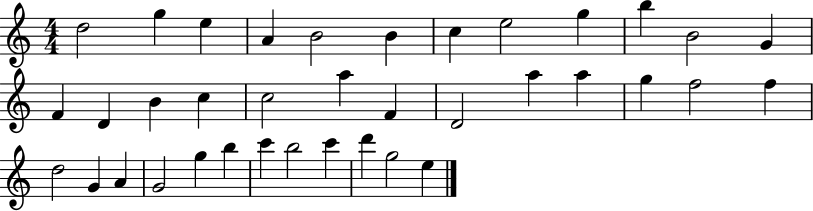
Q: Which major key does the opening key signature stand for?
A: C major